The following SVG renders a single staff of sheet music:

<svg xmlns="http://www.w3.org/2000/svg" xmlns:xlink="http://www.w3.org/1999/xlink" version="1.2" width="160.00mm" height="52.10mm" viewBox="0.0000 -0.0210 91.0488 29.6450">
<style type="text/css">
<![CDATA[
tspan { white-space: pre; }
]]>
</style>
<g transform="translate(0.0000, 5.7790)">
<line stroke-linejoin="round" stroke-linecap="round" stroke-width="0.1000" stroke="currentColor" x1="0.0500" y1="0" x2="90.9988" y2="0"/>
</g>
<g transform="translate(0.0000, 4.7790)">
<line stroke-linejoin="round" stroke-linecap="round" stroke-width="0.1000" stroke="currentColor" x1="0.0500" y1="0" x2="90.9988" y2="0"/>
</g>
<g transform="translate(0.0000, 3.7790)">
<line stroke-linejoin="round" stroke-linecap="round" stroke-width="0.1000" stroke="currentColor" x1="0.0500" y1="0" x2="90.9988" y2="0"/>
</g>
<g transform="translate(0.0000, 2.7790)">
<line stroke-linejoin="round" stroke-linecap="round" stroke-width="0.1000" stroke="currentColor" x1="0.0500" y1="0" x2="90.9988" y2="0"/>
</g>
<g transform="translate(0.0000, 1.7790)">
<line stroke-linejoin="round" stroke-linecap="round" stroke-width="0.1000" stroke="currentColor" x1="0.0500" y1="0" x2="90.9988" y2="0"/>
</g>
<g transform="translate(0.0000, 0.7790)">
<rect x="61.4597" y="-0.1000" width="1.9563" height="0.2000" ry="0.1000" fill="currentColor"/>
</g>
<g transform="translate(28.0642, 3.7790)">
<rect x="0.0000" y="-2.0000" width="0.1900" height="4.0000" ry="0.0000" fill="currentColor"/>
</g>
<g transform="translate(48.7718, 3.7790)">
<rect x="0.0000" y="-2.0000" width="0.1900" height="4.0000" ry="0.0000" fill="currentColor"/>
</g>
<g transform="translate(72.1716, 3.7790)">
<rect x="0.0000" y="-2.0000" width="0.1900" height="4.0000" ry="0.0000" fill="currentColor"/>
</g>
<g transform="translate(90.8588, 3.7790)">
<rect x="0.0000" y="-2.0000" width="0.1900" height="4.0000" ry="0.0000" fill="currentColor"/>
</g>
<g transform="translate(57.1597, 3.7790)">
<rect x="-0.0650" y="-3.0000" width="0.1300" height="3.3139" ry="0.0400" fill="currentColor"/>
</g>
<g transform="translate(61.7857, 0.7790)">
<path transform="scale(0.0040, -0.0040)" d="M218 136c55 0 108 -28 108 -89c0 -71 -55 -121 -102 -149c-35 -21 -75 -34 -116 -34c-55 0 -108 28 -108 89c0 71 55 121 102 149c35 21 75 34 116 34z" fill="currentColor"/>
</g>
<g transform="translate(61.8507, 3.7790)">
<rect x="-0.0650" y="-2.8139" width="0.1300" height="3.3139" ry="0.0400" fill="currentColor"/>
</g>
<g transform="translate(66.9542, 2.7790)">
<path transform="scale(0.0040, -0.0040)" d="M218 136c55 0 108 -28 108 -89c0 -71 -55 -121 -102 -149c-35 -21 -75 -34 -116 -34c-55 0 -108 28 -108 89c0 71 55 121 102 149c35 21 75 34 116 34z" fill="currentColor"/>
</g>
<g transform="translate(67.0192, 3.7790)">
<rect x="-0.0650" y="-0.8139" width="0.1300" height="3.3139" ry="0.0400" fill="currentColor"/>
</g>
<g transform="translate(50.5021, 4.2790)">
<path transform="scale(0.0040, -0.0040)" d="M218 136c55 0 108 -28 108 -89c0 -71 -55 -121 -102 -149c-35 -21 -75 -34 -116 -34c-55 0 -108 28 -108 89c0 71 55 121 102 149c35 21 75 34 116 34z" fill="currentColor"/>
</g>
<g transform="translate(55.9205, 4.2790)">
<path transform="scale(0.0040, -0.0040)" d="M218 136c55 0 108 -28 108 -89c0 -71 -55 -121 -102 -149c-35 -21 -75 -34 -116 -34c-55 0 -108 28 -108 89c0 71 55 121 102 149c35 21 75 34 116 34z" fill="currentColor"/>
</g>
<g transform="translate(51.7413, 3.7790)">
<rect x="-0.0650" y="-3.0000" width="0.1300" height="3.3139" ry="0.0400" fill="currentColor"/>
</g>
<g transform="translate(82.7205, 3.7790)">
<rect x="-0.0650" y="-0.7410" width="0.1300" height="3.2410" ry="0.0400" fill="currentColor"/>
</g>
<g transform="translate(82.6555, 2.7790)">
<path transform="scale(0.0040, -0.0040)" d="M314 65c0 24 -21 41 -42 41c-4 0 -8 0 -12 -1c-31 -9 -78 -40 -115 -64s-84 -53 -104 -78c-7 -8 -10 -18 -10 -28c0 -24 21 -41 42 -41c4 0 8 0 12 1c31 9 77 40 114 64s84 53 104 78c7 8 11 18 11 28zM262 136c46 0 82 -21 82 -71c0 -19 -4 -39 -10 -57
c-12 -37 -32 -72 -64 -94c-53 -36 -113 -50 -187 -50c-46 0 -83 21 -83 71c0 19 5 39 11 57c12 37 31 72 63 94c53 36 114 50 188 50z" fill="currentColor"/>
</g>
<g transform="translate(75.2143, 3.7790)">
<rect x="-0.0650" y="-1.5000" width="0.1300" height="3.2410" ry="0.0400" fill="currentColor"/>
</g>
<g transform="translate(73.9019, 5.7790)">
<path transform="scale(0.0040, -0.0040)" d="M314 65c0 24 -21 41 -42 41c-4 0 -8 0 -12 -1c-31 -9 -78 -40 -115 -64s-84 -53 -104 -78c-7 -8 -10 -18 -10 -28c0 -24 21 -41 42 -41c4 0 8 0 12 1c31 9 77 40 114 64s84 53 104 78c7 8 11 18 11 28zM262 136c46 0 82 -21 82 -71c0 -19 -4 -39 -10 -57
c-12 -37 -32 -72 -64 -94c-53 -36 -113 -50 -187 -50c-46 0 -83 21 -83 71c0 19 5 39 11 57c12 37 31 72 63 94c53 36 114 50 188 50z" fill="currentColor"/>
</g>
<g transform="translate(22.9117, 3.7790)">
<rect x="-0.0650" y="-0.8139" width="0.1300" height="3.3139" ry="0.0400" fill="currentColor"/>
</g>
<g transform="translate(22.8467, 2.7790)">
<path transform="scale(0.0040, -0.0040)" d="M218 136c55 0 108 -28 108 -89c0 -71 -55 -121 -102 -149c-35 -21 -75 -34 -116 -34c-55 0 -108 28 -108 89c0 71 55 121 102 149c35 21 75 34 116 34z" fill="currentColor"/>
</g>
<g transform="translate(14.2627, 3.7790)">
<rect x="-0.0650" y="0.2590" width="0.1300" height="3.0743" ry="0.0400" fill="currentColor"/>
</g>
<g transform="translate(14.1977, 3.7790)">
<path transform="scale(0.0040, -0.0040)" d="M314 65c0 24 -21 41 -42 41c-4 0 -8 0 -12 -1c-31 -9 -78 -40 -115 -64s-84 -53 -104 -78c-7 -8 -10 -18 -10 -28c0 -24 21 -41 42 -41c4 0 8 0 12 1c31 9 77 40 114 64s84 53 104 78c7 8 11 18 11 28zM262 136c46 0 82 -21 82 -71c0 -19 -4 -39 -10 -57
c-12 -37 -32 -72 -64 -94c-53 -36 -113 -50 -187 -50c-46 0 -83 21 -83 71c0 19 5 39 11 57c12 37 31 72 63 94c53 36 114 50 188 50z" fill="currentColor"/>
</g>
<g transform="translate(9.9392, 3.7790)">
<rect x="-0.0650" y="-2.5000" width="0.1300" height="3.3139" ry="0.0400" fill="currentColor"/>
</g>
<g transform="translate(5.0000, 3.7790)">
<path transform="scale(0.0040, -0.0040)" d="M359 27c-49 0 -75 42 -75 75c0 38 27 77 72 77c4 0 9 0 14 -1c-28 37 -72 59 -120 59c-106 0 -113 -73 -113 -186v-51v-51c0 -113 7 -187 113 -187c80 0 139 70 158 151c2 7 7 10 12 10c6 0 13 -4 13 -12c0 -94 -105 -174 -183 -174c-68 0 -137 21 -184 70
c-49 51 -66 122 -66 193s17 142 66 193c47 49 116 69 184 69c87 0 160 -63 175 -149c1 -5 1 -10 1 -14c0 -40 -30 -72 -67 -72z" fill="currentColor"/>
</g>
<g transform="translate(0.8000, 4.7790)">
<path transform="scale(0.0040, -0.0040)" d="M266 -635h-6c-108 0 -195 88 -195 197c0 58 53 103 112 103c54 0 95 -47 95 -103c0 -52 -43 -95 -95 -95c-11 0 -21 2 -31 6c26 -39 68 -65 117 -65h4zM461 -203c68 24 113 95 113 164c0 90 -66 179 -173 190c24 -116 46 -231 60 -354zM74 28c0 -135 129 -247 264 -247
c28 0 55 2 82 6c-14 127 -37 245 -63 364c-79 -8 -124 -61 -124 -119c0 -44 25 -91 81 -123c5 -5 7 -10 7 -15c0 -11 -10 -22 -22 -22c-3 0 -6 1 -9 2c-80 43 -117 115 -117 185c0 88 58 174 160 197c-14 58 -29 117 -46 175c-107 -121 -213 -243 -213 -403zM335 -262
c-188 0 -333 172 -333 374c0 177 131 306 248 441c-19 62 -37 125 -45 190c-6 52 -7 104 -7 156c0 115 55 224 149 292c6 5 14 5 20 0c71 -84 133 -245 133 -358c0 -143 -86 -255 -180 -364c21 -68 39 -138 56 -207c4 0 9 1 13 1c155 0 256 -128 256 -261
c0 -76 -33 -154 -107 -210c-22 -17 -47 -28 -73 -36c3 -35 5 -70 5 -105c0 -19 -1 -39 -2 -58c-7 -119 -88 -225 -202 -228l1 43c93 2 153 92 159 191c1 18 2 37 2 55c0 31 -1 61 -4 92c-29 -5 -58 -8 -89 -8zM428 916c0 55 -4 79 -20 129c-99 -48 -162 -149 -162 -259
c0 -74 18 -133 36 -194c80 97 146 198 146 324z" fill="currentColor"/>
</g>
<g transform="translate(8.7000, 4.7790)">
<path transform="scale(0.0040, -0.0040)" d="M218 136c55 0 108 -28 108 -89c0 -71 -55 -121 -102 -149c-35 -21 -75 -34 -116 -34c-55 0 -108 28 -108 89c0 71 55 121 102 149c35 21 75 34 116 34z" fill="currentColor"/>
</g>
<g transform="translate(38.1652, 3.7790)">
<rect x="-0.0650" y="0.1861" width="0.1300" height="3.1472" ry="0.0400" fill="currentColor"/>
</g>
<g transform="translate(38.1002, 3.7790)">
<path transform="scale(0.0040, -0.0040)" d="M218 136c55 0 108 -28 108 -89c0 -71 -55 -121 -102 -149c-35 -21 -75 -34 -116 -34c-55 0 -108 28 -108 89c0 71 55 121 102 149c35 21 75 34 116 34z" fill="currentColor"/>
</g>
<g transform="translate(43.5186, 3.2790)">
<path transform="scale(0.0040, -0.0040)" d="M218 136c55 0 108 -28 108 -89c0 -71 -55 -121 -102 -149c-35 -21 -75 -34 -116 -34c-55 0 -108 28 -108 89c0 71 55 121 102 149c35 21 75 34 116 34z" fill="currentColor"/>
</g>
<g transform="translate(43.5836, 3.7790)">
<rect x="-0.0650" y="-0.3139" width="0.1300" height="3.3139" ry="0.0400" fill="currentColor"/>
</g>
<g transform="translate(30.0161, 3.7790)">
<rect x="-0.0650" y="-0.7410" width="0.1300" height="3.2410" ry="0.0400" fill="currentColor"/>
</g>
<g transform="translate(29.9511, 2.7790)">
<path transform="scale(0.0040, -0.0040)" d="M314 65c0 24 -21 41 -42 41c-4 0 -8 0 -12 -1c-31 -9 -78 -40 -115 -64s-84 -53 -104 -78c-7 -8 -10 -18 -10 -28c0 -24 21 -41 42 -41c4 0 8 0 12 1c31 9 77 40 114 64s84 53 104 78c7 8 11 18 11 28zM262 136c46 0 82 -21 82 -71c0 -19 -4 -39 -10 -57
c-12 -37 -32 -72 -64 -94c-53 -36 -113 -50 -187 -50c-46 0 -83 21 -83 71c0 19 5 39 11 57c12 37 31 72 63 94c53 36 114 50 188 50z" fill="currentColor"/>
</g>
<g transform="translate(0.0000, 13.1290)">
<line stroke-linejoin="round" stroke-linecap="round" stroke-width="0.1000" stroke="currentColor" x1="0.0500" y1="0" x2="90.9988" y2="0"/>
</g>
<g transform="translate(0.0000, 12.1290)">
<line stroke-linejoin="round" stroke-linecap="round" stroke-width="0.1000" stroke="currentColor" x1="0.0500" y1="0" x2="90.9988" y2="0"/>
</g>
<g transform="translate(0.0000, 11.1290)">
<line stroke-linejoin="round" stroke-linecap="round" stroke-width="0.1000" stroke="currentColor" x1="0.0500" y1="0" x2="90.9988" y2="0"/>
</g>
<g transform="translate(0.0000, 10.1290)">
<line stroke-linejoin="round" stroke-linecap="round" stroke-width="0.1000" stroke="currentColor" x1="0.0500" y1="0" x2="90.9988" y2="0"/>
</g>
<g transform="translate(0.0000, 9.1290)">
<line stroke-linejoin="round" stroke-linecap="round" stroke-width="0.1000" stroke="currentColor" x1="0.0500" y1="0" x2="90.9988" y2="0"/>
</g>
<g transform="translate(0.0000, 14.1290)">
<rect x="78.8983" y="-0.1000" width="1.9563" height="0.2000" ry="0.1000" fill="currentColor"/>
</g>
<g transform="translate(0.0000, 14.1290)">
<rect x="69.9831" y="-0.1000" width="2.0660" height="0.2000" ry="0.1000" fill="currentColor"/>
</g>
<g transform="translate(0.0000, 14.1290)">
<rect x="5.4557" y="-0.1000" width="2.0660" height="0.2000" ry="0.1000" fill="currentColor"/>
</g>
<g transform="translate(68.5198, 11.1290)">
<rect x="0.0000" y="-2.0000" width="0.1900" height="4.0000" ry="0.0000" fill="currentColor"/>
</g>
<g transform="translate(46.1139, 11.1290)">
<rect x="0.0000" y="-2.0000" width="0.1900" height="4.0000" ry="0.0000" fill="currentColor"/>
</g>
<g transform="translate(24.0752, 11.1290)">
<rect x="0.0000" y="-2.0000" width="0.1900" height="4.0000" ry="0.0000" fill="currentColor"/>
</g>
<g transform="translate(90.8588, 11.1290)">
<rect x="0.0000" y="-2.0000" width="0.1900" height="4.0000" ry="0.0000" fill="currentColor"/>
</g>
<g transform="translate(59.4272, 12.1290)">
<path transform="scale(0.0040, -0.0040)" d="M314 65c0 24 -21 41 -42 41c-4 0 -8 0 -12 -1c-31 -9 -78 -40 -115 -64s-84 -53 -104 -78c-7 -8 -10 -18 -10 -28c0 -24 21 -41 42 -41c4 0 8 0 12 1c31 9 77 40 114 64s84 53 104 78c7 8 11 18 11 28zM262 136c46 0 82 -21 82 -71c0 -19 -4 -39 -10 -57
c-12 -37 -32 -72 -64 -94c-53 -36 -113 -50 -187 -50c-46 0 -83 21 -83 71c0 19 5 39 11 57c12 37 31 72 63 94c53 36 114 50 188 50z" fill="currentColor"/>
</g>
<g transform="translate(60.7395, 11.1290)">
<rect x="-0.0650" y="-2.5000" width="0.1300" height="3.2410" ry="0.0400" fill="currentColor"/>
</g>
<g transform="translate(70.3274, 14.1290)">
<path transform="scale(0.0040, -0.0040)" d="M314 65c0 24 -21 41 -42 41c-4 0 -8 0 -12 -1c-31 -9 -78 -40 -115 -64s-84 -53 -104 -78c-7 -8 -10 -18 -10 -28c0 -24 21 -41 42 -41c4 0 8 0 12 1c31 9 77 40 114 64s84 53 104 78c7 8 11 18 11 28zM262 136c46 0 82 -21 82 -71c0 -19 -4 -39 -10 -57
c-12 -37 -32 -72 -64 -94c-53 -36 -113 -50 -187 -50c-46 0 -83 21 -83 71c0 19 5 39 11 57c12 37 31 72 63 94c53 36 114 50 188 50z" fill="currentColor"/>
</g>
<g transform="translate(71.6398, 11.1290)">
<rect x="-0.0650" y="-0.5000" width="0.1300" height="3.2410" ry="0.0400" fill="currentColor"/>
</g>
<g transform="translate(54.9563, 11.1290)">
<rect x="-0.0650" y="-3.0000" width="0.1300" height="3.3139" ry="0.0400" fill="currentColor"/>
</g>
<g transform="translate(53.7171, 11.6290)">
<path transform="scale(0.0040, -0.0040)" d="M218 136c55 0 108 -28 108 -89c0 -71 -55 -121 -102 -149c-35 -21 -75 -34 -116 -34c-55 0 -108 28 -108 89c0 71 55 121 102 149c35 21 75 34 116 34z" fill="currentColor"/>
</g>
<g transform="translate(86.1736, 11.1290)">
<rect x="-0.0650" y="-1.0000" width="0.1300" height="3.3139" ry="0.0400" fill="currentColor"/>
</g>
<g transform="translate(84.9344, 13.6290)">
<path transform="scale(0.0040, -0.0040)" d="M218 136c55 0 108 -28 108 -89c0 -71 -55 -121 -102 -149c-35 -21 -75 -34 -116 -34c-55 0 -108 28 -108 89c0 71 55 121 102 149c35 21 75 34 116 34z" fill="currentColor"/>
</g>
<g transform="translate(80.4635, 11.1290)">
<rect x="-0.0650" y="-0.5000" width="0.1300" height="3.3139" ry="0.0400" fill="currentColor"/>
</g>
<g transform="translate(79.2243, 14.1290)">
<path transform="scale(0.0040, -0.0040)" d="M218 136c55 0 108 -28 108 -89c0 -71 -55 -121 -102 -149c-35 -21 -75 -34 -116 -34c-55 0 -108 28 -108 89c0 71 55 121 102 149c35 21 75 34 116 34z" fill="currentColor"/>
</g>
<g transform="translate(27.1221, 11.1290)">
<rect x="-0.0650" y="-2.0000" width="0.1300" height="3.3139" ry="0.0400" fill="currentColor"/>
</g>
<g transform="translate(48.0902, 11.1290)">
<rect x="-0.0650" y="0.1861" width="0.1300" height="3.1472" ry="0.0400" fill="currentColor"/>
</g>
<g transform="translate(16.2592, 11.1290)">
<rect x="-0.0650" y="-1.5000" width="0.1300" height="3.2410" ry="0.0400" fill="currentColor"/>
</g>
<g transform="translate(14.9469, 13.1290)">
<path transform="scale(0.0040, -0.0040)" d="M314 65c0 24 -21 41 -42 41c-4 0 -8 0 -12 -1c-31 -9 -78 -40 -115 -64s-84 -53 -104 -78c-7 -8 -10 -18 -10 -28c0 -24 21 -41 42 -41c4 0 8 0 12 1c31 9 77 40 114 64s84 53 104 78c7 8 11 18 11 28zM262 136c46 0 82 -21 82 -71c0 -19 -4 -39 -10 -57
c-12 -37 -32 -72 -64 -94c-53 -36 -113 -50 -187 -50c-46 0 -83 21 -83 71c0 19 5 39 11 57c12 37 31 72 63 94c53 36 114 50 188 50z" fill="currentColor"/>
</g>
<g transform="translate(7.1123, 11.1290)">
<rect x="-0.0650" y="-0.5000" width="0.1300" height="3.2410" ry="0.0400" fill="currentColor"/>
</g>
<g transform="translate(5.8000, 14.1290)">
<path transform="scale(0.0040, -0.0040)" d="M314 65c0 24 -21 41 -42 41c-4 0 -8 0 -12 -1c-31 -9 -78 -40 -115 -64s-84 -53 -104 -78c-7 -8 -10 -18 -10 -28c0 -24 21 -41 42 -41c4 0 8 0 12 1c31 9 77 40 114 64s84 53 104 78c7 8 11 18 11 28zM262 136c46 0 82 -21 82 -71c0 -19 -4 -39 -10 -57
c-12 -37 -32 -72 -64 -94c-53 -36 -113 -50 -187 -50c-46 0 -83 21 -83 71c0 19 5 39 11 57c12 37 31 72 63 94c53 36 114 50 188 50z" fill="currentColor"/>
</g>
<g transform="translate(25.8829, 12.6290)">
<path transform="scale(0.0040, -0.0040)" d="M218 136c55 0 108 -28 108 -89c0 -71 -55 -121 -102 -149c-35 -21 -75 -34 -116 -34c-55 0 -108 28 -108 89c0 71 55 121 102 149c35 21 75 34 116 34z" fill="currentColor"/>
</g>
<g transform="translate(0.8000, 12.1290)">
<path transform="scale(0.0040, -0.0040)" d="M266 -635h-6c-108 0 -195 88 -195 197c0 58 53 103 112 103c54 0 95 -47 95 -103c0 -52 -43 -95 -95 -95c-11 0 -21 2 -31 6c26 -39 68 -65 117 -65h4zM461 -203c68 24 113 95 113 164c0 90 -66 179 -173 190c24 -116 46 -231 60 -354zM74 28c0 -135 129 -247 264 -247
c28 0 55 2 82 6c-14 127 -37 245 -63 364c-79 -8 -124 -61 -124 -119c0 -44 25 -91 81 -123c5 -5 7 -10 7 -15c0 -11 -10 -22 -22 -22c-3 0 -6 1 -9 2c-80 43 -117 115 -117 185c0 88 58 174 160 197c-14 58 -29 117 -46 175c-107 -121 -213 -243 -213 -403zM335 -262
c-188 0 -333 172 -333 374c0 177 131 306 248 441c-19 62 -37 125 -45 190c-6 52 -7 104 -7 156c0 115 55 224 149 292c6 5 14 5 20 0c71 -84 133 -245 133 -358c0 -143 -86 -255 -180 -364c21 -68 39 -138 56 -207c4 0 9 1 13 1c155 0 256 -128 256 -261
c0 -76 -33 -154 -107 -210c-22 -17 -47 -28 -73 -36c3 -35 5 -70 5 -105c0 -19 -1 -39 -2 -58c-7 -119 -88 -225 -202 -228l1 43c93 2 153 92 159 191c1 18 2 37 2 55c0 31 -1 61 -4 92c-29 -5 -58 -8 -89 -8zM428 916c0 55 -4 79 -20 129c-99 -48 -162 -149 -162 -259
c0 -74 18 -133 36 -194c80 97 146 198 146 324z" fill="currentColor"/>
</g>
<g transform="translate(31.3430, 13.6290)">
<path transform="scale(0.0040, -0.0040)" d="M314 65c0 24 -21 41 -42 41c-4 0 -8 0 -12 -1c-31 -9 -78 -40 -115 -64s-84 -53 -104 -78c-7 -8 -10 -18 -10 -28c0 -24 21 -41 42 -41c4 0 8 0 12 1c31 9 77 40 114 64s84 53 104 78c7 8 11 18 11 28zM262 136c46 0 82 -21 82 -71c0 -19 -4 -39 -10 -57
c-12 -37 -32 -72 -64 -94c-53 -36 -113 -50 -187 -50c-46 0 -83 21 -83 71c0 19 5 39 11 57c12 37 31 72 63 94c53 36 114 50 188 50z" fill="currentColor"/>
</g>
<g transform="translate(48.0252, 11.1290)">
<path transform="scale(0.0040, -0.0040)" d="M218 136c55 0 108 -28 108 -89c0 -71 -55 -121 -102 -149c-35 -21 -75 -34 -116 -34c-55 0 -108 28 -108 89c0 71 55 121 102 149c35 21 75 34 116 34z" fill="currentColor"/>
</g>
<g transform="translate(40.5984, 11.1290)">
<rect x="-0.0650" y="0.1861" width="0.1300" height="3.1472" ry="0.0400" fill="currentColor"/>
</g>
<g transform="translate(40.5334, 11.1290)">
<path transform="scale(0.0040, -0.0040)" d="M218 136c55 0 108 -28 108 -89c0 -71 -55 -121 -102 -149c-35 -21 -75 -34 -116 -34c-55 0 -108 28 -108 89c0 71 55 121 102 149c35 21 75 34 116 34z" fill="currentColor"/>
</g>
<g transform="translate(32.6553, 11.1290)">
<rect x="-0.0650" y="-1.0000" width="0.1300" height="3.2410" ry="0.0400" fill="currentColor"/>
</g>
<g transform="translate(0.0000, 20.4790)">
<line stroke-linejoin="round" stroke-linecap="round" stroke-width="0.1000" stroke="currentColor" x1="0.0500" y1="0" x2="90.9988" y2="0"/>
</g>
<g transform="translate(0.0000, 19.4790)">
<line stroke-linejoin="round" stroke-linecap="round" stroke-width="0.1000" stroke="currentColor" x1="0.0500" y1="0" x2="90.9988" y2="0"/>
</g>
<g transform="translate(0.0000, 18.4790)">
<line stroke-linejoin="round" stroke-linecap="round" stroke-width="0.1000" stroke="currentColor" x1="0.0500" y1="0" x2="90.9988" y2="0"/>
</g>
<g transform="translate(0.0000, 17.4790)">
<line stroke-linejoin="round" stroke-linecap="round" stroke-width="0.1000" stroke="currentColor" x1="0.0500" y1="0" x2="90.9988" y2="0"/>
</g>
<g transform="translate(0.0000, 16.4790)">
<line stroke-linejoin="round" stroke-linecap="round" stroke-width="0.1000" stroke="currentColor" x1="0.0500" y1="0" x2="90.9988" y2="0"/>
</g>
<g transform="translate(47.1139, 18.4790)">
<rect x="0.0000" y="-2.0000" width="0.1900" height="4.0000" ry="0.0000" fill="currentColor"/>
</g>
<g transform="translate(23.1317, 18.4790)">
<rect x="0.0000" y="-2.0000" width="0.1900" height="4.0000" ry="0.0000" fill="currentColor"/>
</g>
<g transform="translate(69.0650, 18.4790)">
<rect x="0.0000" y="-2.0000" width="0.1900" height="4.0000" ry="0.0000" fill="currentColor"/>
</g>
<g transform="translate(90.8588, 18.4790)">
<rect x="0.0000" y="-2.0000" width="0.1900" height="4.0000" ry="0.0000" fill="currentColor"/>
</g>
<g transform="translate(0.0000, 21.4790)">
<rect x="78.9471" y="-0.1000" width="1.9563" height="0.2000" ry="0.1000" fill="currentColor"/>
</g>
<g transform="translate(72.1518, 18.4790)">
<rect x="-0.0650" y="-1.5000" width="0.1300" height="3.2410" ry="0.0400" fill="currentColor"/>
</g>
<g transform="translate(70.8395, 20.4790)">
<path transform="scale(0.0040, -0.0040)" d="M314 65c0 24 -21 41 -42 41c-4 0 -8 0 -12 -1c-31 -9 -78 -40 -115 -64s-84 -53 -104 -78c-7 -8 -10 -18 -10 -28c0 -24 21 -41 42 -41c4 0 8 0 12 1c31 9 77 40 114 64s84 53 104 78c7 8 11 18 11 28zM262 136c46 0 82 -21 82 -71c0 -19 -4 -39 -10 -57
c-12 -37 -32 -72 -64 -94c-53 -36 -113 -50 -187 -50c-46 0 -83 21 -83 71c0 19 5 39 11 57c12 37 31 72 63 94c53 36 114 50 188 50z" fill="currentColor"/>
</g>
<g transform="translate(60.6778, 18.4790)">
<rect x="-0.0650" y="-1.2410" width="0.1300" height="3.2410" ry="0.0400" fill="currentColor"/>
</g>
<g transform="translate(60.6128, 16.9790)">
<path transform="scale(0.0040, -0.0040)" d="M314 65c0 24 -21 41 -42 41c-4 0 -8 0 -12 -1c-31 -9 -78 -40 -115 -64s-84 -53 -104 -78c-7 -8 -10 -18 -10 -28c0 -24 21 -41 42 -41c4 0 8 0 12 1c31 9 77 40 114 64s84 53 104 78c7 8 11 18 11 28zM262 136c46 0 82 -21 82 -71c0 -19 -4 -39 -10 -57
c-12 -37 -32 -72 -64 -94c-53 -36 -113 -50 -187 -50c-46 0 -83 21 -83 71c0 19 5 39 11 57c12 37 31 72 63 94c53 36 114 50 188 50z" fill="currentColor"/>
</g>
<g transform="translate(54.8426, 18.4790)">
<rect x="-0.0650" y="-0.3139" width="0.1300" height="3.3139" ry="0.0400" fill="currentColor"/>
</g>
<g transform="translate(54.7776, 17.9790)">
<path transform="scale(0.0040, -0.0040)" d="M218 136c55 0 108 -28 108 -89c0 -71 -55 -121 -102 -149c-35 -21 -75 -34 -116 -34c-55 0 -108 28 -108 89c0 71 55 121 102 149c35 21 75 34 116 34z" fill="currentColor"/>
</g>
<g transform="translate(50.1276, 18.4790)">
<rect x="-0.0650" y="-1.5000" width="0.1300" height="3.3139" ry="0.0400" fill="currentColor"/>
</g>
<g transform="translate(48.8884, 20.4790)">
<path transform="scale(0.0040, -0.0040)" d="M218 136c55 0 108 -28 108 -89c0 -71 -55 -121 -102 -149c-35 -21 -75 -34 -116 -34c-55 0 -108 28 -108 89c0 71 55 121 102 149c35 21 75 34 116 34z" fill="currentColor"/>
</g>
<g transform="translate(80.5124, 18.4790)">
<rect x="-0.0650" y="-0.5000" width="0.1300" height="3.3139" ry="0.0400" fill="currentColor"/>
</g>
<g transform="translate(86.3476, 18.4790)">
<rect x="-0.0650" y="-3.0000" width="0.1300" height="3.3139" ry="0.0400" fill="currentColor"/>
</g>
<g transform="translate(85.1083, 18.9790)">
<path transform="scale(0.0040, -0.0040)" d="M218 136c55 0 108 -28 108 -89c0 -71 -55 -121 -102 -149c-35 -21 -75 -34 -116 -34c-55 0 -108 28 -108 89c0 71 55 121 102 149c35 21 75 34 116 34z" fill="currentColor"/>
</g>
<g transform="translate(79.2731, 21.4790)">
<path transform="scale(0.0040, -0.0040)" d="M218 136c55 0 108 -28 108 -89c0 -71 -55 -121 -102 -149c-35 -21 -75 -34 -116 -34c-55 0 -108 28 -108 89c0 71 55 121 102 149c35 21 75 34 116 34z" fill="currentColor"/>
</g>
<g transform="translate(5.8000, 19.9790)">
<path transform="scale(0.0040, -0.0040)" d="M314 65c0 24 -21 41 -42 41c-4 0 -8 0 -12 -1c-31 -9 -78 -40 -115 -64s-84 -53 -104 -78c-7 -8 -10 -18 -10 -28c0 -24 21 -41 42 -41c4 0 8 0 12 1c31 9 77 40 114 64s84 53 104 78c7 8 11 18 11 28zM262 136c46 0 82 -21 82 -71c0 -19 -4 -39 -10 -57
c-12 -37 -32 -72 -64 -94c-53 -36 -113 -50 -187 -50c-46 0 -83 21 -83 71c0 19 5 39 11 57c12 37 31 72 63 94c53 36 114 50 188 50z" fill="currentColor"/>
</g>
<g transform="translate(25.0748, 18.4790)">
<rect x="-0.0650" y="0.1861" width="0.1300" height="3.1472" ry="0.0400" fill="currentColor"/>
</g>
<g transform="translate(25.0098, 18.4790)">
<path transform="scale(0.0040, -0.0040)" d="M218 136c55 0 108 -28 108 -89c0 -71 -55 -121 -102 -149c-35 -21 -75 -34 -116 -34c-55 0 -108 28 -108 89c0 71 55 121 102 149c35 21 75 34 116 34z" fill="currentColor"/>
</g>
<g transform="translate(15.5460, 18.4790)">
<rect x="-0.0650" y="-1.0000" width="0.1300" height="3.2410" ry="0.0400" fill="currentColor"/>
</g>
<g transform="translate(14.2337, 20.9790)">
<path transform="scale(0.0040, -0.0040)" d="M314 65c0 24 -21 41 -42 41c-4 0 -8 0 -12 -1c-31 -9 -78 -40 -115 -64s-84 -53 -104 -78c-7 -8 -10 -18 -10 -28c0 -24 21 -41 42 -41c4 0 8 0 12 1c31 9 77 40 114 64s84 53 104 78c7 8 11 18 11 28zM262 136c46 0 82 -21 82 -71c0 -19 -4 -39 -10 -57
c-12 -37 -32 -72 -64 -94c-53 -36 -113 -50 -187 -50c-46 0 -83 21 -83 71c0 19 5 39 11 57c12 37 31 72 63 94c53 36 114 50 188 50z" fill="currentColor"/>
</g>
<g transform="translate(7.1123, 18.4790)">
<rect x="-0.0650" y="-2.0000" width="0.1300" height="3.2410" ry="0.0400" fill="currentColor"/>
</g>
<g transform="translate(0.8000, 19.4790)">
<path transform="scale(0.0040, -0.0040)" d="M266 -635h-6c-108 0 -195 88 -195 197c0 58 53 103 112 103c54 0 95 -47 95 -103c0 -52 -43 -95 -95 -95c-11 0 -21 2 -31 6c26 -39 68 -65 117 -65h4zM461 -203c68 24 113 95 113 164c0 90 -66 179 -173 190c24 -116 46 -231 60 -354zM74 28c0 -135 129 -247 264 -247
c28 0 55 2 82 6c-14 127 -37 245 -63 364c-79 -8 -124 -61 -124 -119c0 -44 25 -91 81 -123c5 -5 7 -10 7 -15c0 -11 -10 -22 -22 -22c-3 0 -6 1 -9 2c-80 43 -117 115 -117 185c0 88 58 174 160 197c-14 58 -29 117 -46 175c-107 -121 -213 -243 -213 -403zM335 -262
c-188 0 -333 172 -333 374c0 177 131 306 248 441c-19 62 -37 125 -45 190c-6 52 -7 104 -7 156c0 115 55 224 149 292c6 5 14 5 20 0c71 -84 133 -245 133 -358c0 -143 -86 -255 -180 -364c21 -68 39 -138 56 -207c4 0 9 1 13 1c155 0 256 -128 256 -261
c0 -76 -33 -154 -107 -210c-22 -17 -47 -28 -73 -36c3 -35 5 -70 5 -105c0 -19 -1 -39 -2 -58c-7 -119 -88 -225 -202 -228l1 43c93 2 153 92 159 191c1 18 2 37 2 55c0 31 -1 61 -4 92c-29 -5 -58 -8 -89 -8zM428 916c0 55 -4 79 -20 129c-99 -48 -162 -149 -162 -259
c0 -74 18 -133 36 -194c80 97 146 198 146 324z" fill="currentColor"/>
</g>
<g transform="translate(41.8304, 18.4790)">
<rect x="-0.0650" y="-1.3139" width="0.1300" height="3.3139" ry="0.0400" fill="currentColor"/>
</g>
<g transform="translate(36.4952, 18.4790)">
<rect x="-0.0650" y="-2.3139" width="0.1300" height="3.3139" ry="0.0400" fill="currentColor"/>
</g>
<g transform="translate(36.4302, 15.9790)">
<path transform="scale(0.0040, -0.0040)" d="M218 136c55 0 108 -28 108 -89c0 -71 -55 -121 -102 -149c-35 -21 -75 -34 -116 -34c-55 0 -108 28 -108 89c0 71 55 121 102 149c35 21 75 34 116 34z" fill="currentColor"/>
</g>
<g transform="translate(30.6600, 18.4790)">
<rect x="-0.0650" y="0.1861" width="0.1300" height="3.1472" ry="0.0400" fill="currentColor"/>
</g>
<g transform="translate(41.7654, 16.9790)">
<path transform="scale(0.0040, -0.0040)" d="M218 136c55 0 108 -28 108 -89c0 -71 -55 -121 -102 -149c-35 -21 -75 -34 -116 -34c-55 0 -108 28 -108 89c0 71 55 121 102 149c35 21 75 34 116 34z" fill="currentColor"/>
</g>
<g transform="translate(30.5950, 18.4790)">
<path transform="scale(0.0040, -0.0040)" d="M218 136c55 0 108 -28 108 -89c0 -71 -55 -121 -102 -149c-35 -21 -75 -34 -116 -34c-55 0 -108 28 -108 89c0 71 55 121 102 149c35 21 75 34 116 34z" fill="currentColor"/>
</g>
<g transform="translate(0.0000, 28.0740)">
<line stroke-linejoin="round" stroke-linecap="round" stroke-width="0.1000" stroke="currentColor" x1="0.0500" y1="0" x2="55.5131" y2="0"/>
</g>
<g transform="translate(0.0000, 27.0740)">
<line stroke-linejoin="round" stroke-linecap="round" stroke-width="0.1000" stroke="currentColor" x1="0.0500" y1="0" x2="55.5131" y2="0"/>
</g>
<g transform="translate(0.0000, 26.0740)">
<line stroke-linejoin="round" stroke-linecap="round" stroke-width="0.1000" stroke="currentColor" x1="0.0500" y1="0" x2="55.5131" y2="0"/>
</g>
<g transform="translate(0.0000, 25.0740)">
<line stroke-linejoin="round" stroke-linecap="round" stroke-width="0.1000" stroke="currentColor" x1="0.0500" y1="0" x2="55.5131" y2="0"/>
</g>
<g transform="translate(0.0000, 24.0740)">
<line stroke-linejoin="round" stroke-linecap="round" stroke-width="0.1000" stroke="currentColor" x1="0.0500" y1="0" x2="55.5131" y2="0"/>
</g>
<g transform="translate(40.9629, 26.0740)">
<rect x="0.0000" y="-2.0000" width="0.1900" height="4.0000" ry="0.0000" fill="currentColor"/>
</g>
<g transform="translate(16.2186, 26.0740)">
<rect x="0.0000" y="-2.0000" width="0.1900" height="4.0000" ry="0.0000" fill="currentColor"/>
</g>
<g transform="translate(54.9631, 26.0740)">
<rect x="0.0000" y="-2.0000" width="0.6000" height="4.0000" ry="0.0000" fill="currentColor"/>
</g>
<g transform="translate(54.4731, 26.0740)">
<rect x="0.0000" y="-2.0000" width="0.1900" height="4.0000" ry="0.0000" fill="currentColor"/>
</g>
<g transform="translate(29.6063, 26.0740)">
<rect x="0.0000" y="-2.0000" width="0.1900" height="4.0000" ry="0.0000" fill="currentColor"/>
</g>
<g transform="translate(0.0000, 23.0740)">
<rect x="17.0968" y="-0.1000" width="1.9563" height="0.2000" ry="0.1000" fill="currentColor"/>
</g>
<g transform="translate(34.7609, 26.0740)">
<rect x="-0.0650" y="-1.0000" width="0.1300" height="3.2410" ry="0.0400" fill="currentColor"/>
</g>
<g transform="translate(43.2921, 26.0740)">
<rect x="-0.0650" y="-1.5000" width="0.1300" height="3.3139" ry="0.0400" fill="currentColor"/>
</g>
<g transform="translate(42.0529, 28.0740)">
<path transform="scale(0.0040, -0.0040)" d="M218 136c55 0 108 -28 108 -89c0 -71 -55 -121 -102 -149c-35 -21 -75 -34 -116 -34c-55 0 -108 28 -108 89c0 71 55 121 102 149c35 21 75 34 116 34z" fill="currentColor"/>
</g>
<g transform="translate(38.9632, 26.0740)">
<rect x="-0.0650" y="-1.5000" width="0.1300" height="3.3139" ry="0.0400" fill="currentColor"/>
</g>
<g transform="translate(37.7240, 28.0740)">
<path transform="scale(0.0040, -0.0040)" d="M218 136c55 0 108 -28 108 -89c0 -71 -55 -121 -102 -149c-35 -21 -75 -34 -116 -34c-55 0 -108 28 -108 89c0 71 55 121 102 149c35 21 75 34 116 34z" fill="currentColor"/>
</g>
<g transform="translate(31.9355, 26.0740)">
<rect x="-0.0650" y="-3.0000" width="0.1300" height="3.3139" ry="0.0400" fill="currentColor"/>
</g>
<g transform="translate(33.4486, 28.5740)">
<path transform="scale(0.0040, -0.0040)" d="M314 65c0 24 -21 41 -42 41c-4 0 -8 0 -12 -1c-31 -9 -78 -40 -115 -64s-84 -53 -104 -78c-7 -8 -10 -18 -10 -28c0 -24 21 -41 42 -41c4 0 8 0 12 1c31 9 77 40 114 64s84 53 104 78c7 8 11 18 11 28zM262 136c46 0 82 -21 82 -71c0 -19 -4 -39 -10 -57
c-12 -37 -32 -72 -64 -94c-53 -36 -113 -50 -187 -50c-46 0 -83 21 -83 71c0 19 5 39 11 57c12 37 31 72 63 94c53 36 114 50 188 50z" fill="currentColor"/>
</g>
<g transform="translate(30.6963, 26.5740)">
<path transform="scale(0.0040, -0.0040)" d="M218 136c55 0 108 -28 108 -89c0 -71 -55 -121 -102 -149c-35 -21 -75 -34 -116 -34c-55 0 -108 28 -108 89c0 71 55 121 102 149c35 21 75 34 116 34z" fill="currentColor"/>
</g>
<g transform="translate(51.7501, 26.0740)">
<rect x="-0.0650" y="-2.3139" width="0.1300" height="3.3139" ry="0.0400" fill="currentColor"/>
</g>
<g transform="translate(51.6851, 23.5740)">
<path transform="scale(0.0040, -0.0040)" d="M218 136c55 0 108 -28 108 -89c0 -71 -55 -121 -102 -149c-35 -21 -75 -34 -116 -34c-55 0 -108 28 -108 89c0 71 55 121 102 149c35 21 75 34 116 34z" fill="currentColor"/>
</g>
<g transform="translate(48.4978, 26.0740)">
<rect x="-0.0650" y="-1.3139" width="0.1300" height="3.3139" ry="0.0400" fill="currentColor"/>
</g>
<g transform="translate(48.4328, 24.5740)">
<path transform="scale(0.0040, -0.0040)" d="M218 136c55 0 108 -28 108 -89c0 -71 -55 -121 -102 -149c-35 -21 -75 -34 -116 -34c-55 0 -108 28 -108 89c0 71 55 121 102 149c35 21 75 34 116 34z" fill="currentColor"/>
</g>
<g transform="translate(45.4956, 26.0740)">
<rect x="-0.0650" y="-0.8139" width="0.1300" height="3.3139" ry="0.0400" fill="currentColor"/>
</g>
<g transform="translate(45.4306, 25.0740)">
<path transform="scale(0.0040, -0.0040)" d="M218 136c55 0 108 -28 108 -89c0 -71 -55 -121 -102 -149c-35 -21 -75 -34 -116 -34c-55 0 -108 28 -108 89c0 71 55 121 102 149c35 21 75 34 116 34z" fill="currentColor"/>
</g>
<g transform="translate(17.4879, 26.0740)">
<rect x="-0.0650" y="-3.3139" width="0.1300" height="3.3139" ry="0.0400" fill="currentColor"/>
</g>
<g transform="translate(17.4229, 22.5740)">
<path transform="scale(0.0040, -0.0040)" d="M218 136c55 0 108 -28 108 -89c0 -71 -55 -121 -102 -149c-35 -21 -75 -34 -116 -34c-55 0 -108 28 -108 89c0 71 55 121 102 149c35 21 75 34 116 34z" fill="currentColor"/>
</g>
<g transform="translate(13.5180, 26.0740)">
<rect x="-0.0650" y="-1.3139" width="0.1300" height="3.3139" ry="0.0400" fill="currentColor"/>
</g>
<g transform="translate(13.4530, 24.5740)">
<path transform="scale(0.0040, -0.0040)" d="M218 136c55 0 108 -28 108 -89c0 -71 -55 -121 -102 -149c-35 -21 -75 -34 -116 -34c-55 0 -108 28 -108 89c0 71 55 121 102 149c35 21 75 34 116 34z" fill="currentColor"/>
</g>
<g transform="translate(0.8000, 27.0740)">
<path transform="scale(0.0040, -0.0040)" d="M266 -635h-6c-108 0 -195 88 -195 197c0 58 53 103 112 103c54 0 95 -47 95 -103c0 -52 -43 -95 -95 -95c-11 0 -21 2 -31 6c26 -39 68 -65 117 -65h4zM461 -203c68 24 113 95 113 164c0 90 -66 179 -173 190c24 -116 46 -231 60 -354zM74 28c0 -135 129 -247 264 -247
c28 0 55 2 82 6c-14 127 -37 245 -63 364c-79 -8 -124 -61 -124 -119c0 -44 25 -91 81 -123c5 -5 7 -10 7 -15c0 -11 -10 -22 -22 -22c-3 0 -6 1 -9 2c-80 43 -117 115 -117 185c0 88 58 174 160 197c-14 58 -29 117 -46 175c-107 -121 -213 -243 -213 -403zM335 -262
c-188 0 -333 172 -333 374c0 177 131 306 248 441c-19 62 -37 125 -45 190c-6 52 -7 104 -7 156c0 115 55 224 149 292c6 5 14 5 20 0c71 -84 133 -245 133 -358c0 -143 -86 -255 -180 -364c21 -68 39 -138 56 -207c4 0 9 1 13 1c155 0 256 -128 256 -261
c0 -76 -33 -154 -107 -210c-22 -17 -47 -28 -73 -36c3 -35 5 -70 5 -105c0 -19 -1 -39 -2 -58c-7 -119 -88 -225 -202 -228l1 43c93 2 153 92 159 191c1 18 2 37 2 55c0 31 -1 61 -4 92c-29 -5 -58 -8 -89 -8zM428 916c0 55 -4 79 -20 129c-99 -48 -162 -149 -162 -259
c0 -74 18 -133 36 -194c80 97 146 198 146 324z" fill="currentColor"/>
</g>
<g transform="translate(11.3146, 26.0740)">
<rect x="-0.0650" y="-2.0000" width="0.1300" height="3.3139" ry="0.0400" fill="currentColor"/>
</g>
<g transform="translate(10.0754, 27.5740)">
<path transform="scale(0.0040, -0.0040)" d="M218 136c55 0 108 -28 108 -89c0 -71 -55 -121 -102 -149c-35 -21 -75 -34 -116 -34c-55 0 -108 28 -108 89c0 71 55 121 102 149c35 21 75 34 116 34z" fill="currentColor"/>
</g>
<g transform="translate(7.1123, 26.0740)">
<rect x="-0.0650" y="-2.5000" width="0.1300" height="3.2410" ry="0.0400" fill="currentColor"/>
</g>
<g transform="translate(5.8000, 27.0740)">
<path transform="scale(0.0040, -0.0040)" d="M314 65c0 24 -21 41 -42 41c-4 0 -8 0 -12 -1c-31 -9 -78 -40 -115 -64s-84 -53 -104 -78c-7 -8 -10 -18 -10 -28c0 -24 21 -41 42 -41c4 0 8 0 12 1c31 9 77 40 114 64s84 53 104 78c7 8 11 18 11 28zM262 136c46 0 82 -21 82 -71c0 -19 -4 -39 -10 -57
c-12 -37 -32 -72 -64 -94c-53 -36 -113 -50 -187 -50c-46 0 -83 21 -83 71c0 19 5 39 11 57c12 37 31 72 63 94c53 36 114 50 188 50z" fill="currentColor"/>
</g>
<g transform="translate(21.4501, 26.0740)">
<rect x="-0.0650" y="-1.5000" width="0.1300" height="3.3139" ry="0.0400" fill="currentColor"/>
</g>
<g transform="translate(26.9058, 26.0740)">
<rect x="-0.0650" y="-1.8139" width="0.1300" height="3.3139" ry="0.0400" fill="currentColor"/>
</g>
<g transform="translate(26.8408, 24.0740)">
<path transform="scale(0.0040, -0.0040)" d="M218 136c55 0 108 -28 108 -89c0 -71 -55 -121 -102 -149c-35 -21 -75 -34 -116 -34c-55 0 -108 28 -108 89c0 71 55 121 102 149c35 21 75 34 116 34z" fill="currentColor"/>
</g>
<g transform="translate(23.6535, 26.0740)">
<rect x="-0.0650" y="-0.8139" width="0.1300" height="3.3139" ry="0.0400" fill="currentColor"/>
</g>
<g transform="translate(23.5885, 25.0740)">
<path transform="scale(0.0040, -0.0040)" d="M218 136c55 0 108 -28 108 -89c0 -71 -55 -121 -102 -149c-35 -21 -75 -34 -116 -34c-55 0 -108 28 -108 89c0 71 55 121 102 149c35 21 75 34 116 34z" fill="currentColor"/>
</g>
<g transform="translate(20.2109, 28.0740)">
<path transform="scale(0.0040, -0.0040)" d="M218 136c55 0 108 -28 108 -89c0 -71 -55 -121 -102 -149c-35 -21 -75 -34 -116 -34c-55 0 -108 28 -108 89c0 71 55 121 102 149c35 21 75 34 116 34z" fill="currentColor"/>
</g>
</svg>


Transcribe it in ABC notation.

X:1
T:
M:C
L:1/8
K:C
G2 B4 d2 | d4 B2 c2 | A2 A2 a2 d2 | E4 d4 |
C4 E4 | F2 D4 B2 | B2 A2 G4 | C4 C2 D2 |
F4 D4 | B2 B2 g2 e2 | E2 c2 e4 | E4 C2 A2 |
G4 F2 e2 | b2 E2 d2 f2 | A2 D4 E2 | E2 d2 e2 g2 |]